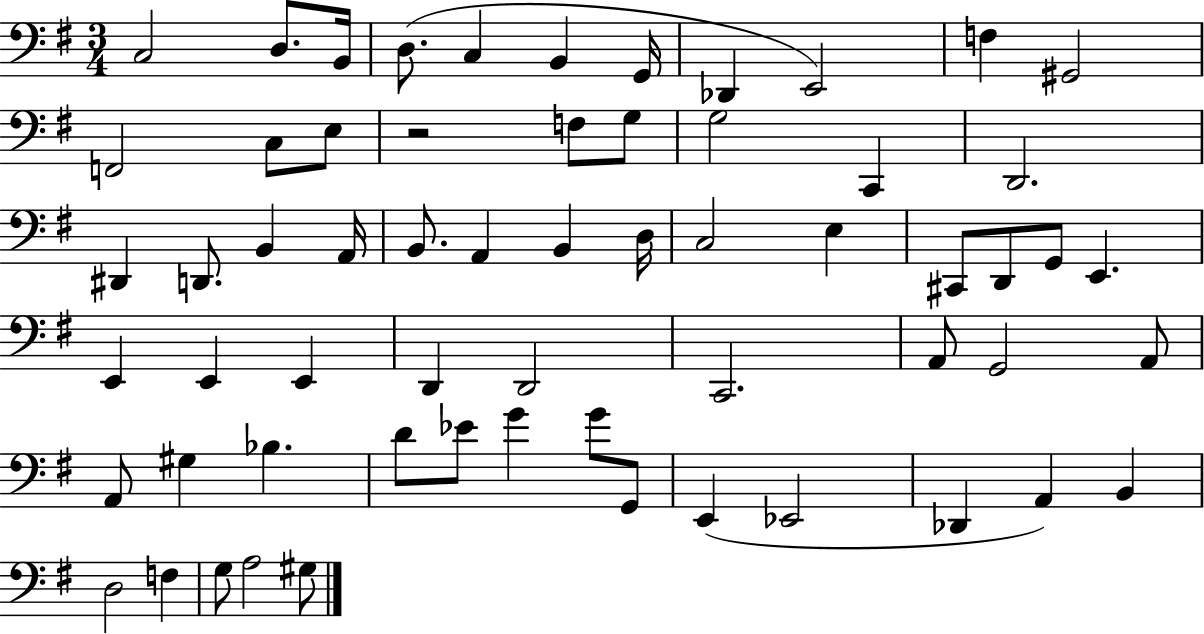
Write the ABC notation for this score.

X:1
T:
M:3/4
L:1/8
K:G clef=bass
C,4 D,3/2 B,,/2 | (D,3/2 C,2 B,,2 G,,/2 | _D,,2 E,,4) | =F,2 ^G,,4 |
=F,,4 C, E, | z4 =F, G, | G,4 C,,2 | D,,6 |
^D,,2 =D,,3/2 B,,2 A,,/2 | B,,3/2 A,,2 B,,2 D,/2 | C,4 E,2 | ^C,, D,, G,, E,,3 |
E,,2 E,,2 E,,2 | D,,2 D,,4 | C,,6 | A,, G,,4 A,, |
A,, ^G,2 _B,3 | D _E G2 G G,, | (E,,2 _E,,4 | _D,,2 A,,2) B,,2 |
D,4 =F,2 | G, A,4 ^G, |]